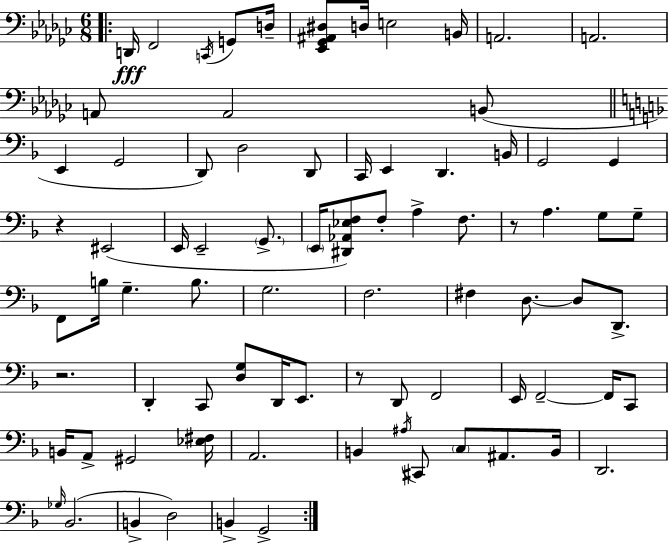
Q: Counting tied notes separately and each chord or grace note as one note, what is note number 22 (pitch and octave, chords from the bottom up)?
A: D2